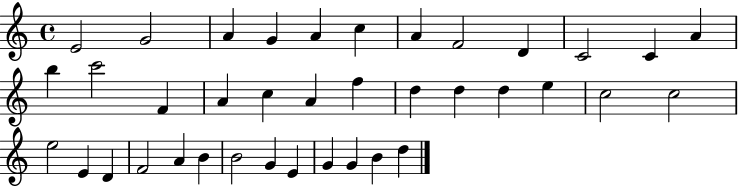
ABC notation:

X:1
T:
M:C
L:1/8
K:C
E4 G4 | A2 G2 A2 c2 | A2 F4 D2 | C4 C2 A2 |
b2 c'4 F2 | A2 c2 A2 f2 | d2 d2 d2 e2 | c4 c4 |
e4 E2 D2 | F4 A2 B2 | B4 G2 E2 | G2 G2 B2 d2 |]